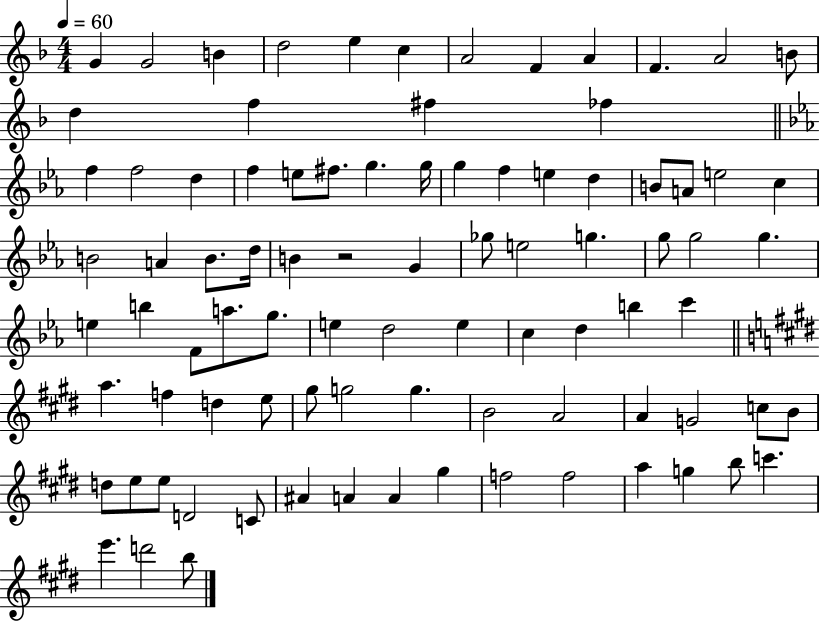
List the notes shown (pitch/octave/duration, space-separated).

G4/q G4/h B4/q D5/h E5/q C5/q A4/h F4/q A4/q F4/q. A4/h B4/e D5/q F5/q F#5/q Fb5/q F5/q F5/h D5/q F5/q E5/e F#5/e. G5/q. G5/s G5/q F5/q E5/q D5/q B4/e A4/e E5/h C5/q B4/h A4/q B4/e. D5/s B4/q R/h G4/q Gb5/e E5/h G5/q. G5/e G5/h G5/q. E5/q B5/q F4/e A5/e. G5/e. E5/q D5/h E5/q C5/q D5/q B5/q C6/q A5/q. F5/q D5/q E5/e G#5/e G5/h G5/q. B4/h A4/h A4/q G4/h C5/e B4/e D5/e E5/e E5/e D4/h C4/e A#4/q A4/q A4/q G#5/q F5/h F5/h A5/q G5/q B5/e C6/q. E6/q. D6/h B5/e